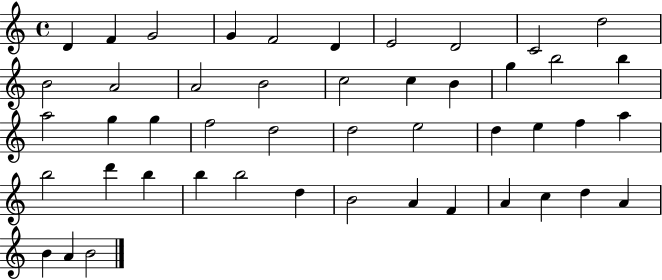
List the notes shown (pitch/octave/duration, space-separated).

D4/q F4/q G4/h G4/q F4/h D4/q E4/h D4/h C4/h D5/h B4/h A4/h A4/h B4/h C5/h C5/q B4/q G5/q B5/h B5/q A5/h G5/q G5/q F5/h D5/h D5/h E5/h D5/q E5/q F5/q A5/q B5/h D6/q B5/q B5/q B5/h D5/q B4/h A4/q F4/q A4/q C5/q D5/q A4/q B4/q A4/q B4/h